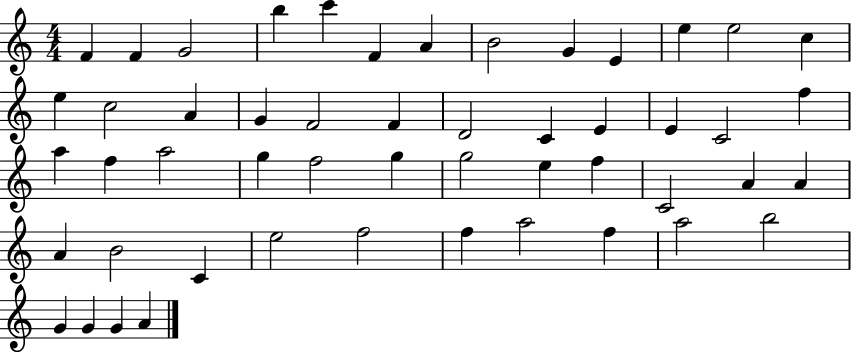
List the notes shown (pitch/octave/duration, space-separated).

F4/q F4/q G4/h B5/q C6/q F4/q A4/q B4/h G4/q E4/q E5/q E5/h C5/q E5/q C5/h A4/q G4/q F4/h F4/q D4/h C4/q E4/q E4/q C4/h F5/q A5/q F5/q A5/h G5/q F5/h G5/q G5/h E5/q F5/q C4/h A4/q A4/q A4/q B4/h C4/q E5/h F5/h F5/q A5/h F5/q A5/h B5/h G4/q G4/q G4/q A4/q